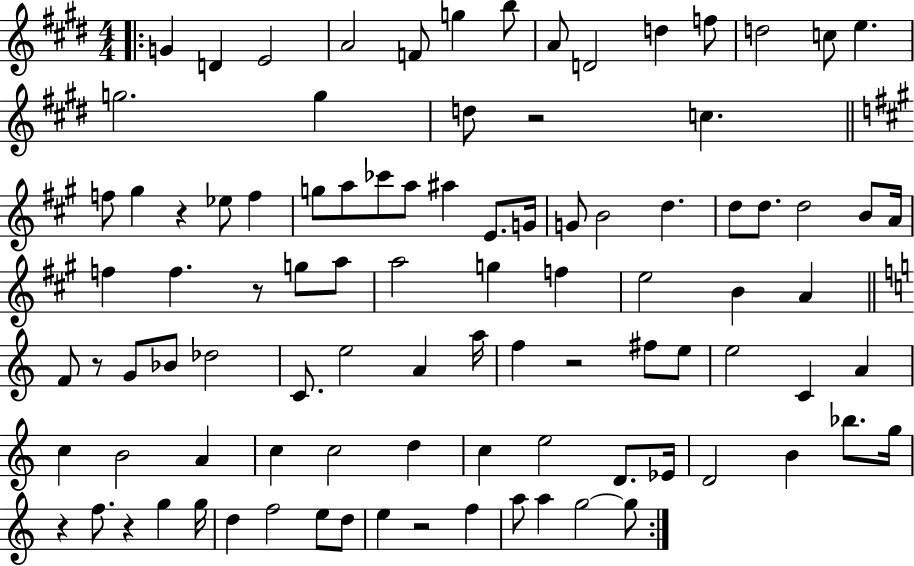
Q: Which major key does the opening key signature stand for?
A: E major